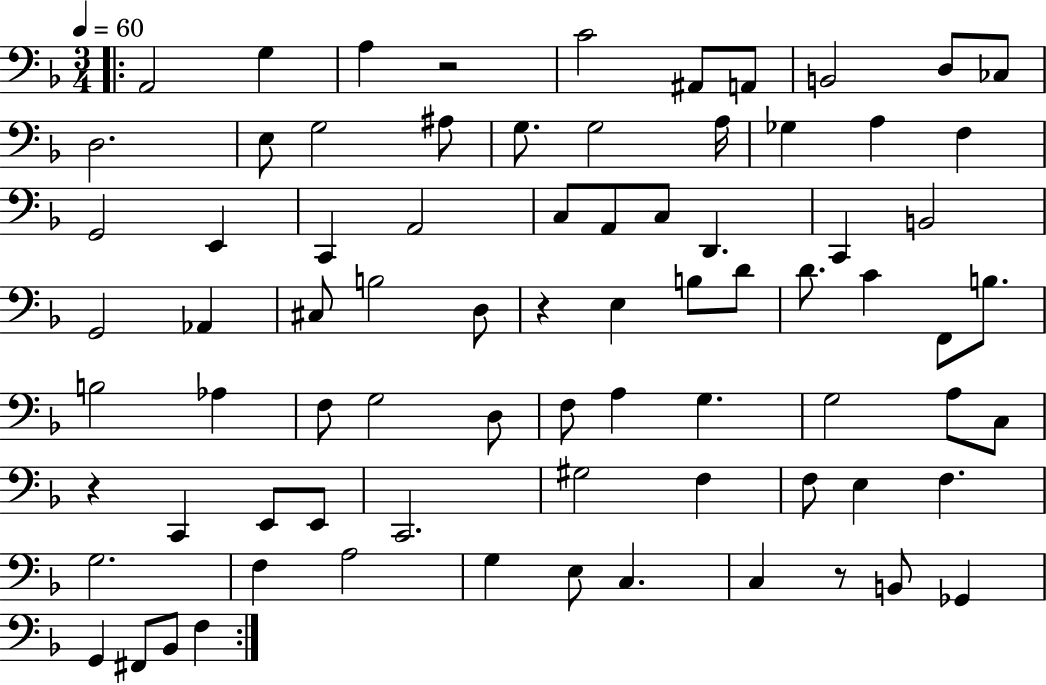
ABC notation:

X:1
T:
M:3/4
L:1/8
Q:1/4=60
K:F clef=bass
|: A,,4 G,2 | A,2 z4 | C4 ^A,, =A,, | =B,,4 D, _C, |
D,6 | E, G,4 ^A, | G,3/2 G,4 A,/2 | _G,2 A,2 F,2 |
G,,4 E,,2 | C,,2 A,,4 | C, A,, C, D,,3 | C,,2 =B,,4 |
G,,4 _A,,2 | ^C, =B,4 D, | z2 E,2 =B, D | D3/2 C2 F,, =B,3/2 |
=B,4 _A,2 | F, G,4 D, | F, A,2 G,3 | G,4 A, C, |
z2 C,,2 E,, E,, | C,,6 | ^G,4 F,2 | F, E,2 F,3 |
G,6 | F,2 A,4 | G,2 E, C,3 | C,2 z =B,, _G,,2 |
G,,2 ^F,, B,, =F,2 :|